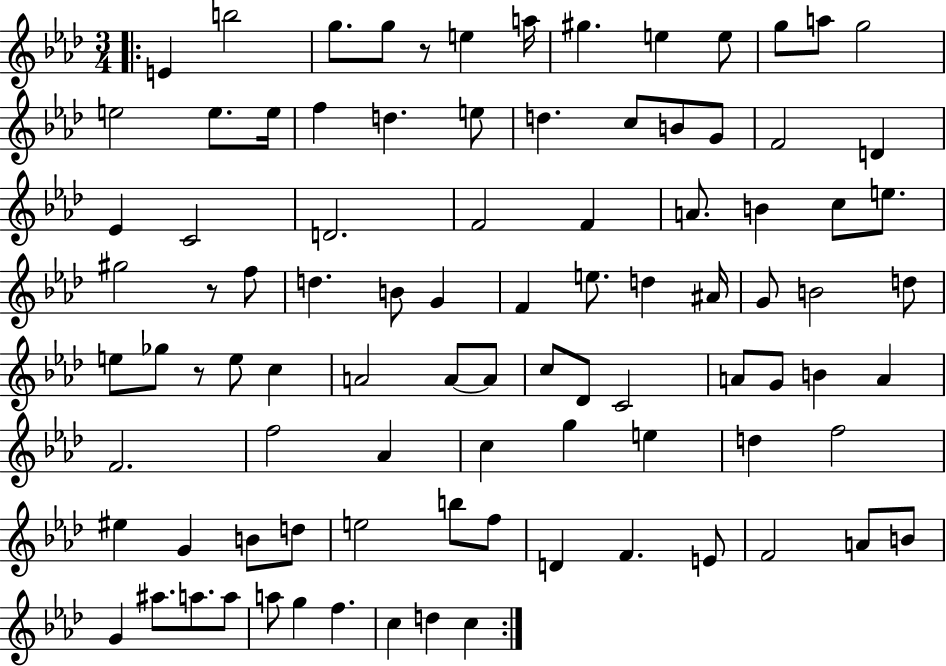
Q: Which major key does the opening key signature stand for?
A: Ab major